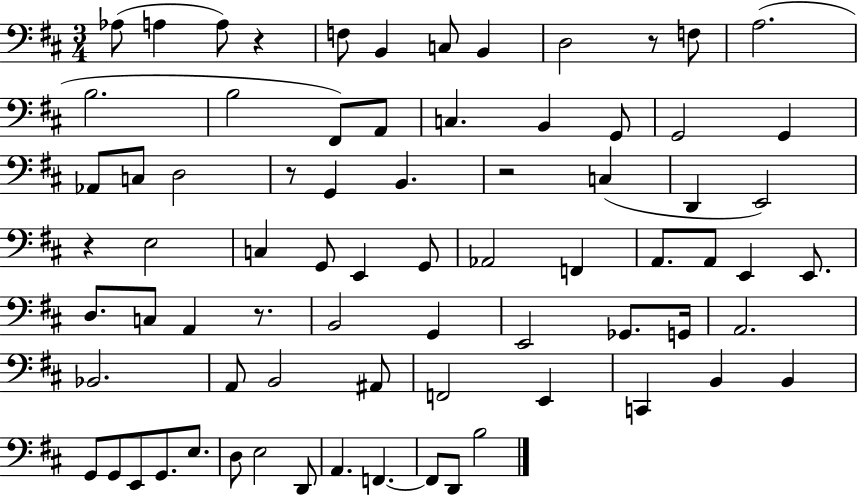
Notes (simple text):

Ab3/e A3/q A3/e R/q F3/e B2/q C3/e B2/q D3/h R/e F3/e A3/h. B3/h. B3/h F#2/e A2/e C3/q. B2/q G2/e G2/h G2/q Ab2/e C3/e D3/h R/e G2/q B2/q. R/h C3/q D2/q E2/h R/q E3/h C3/q G2/e E2/q G2/e Ab2/h F2/q A2/e. A2/e E2/q E2/e. D3/e. C3/e A2/q R/e. B2/h G2/q E2/h Gb2/e. G2/s A2/h. Bb2/h. A2/e B2/h A#2/e F2/h E2/q C2/q B2/q B2/q G2/e G2/e E2/e G2/e. E3/e. D3/e E3/h D2/e A2/q. F2/q. F2/e D2/e B3/h